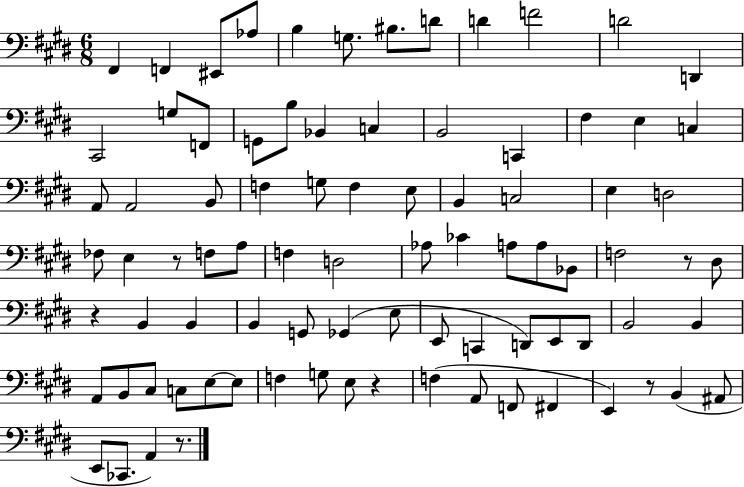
{
  \clef bass
  \numericTimeSignature
  \time 6/8
  \key e \major
  fis,4 f,4 eis,8 aes8 | b4 g8. bis8. d'8 | d'4 f'2 | d'2 d,4 | \break cis,2 g8 f,8 | g,8 b8 bes,4 c4 | b,2 c,4 | fis4 e4 c4 | \break a,8 a,2 b,8 | f4 g8 f4 e8 | b,4 c2 | e4 d2 | \break fes8 e4 r8 f8 a8 | f4 d2 | aes8 ces'4 a8 a8 bes,8 | f2 r8 dis8 | \break r4 b,4 b,4 | b,4 g,8 ges,4( e8 | e,8 c,4 d,8) e,8 d,8 | b,2 b,4 | \break a,8 b,8 cis8 c8 e8~ e8 | f4 g8 e8 r4 | f4( a,8 f,8 fis,4 | e,4) r8 b,4( ais,8 | \break e,8 ces,8. a,4) r8. | \bar "|."
}